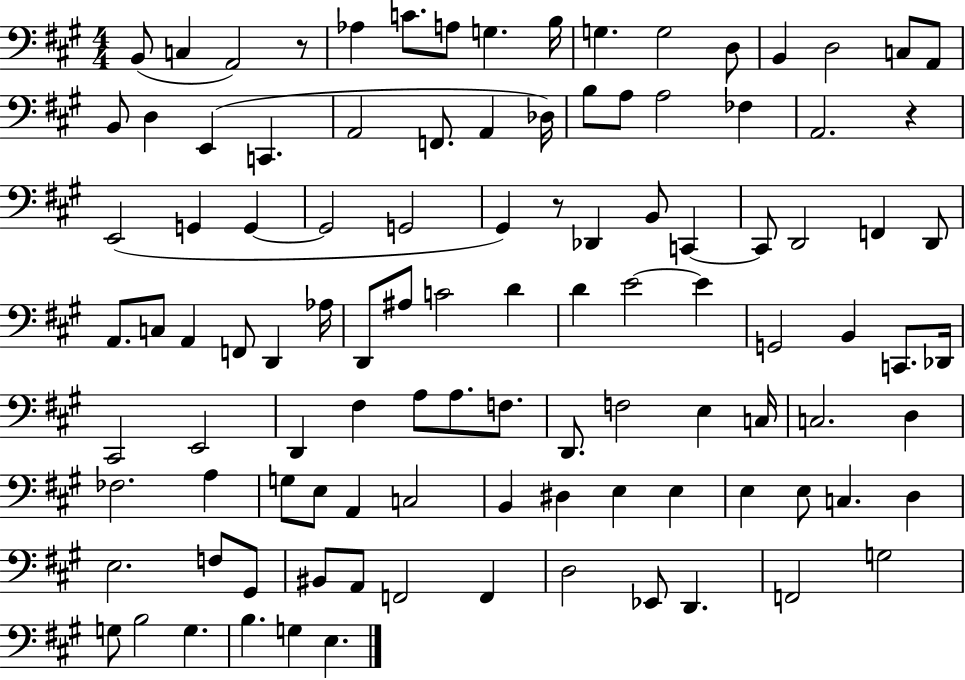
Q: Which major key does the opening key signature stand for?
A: A major